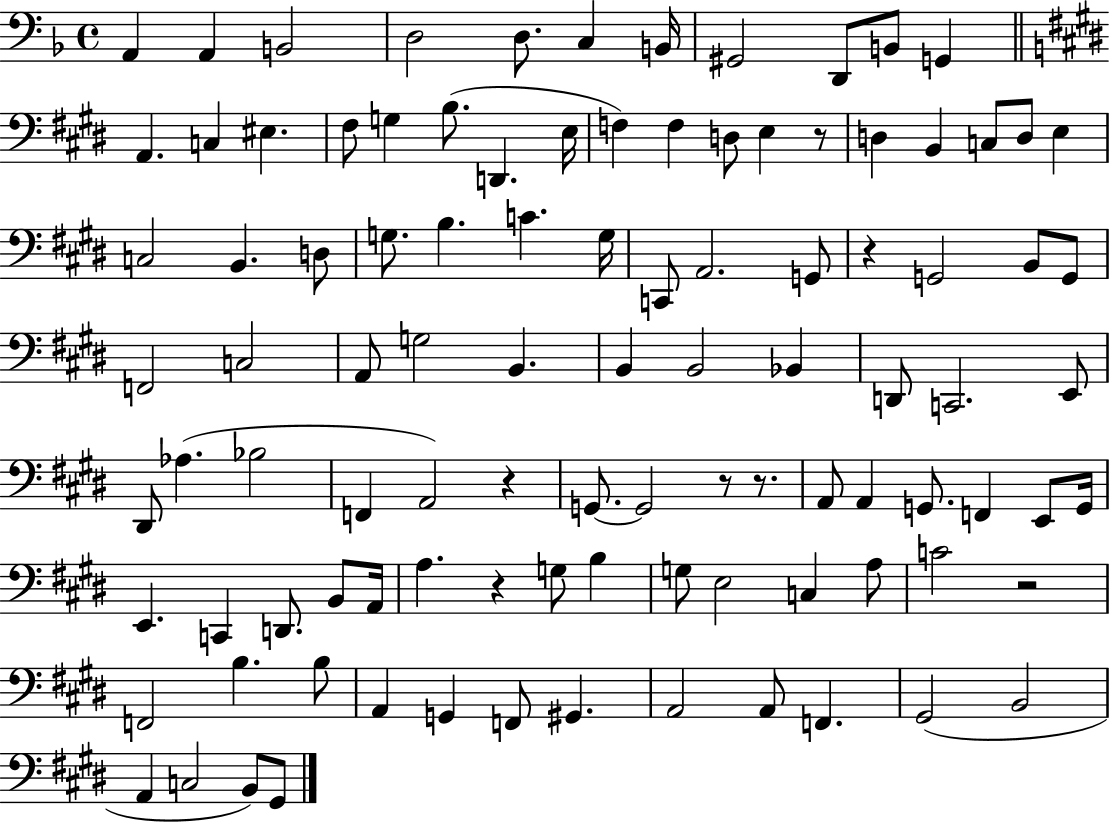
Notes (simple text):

A2/q A2/q B2/h D3/h D3/e. C3/q B2/s G#2/h D2/e B2/e G2/q A2/q. C3/q E#3/q. F#3/e G3/q B3/e. D2/q. E3/s F3/q F3/q D3/e E3/q R/e D3/q B2/q C3/e D3/e E3/q C3/h B2/q. D3/e G3/e. B3/q. C4/q. G3/s C2/e A2/h. G2/e R/q G2/h B2/e G2/e F2/h C3/h A2/e G3/h B2/q. B2/q B2/h Bb2/q D2/e C2/h. E2/e D#2/e Ab3/q. Bb3/h F2/q A2/h R/q G2/e. G2/h R/e R/e. A2/e A2/q G2/e. F2/q E2/e G2/s E2/q. C2/q D2/e. B2/e A2/s A3/q. R/q G3/e B3/q G3/e E3/h C3/q A3/e C4/h R/h F2/h B3/q. B3/e A2/q G2/q F2/e G#2/q. A2/h A2/e F2/q. G#2/h B2/h A2/q C3/h B2/e G#2/e